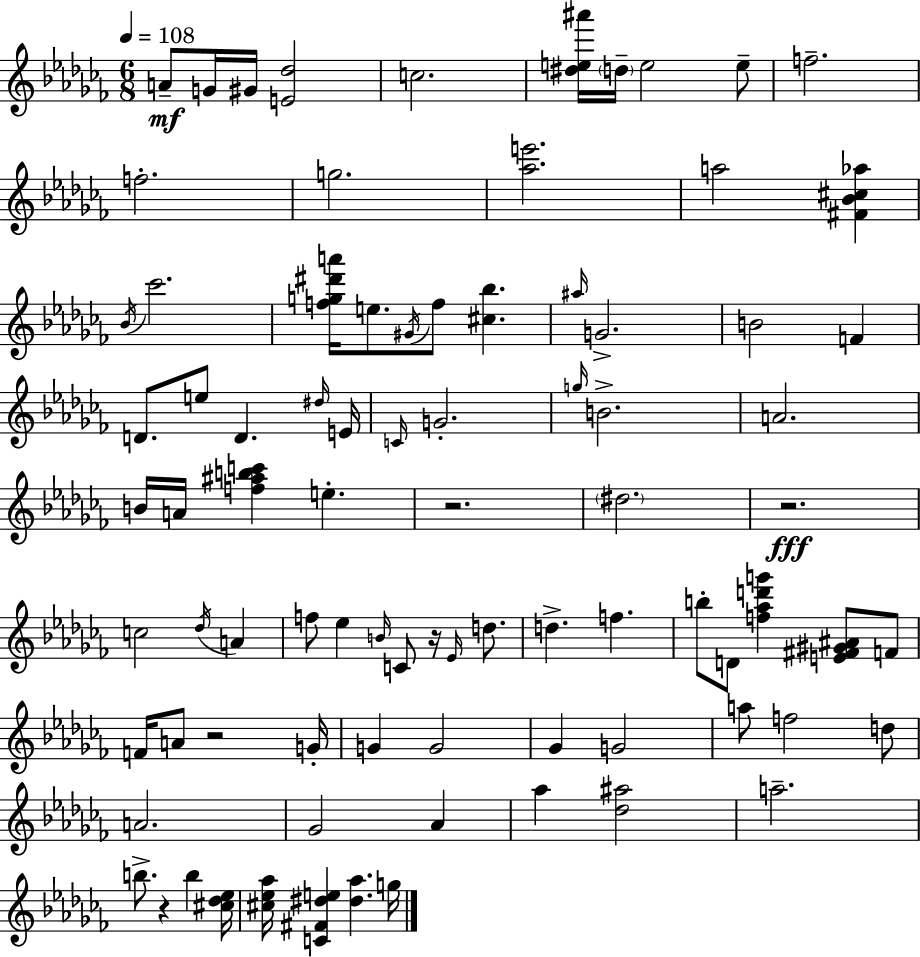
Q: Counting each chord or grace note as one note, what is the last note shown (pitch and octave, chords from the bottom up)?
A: G5